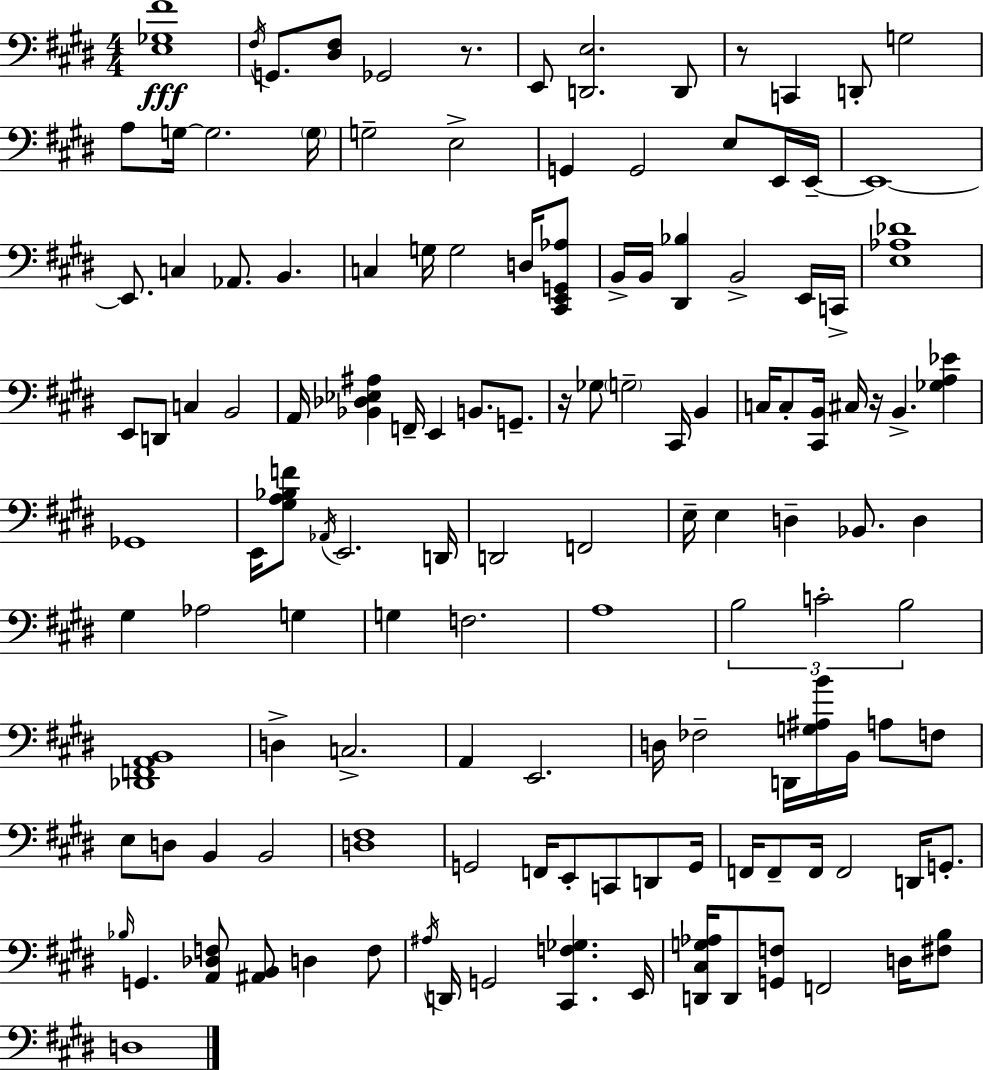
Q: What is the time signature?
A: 4/4